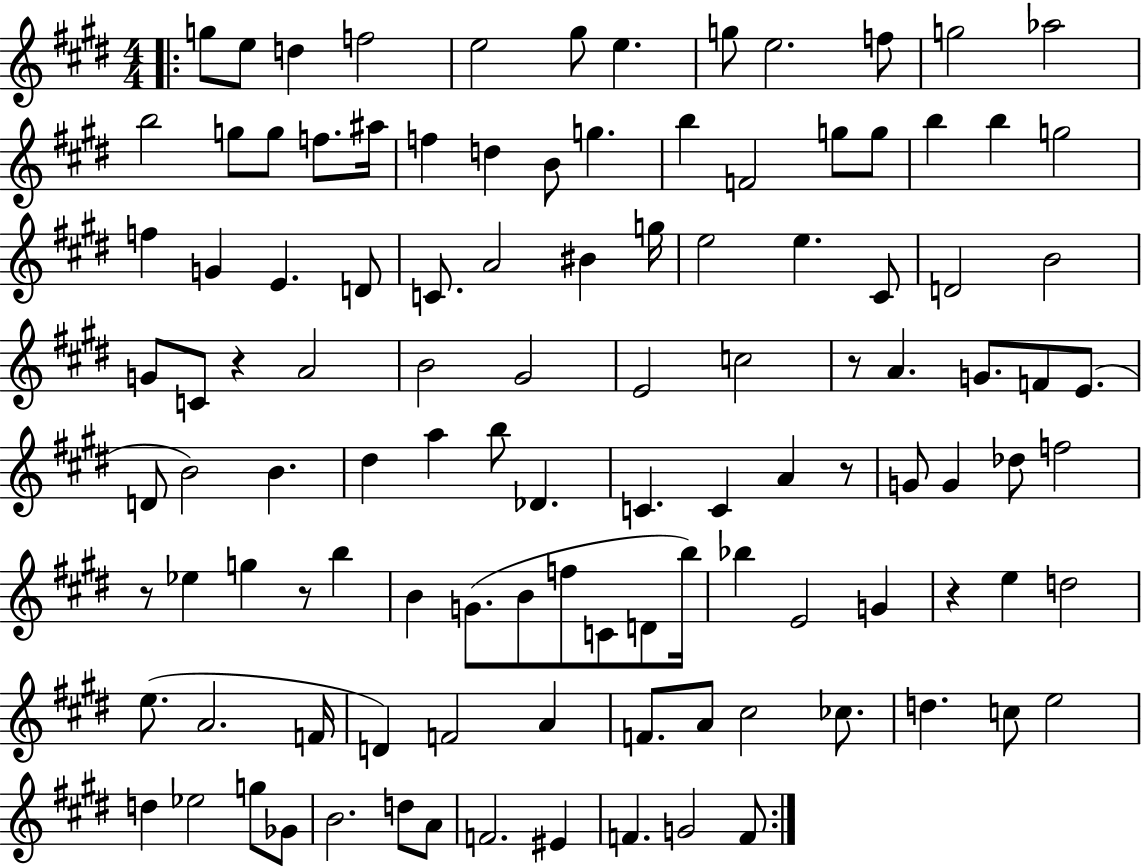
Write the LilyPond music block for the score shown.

{
  \clef treble
  \numericTimeSignature
  \time 4/4
  \key e \major
  \repeat volta 2 { \bar ".|:" g''8 e''8 d''4 f''2 | e''2 gis''8 e''4. | g''8 e''2. f''8 | g''2 aes''2 | \break b''2 g''8 g''8 f''8. ais''16 | f''4 d''4 b'8 g''4. | b''4 f'2 g''8 g''8 | b''4 b''4 g''2 | \break f''4 g'4 e'4. d'8 | c'8. a'2 bis'4 g''16 | e''2 e''4. cis'8 | d'2 b'2 | \break g'8 c'8 r4 a'2 | b'2 gis'2 | e'2 c''2 | r8 a'4. g'8. f'8 e'8.( | \break d'8 b'2) b'4. | dis''4 a''4 b''8 des'4. | c'4. c'4 a'4 r8 | g'8 g'4 des''8 f''2 | \break r8 ees''4 g''4 r8 b''4 | b'4 g'8.( b'8 f''8 c'8 d'8 b''16) | bes''4 e'2 g'4 | r4 e''4 d''2 | \break e''8.( a'2. f'16 | d'4) f'2 a'4 | f'8. a'8 cis''2 ces''8. | d''4. c''8 e''2 | \break d''4 ees''2 g''8 ges'8 | b'2. d''8 a'8 | f'2. eis'4 | f'4. g'2 f'8 | \break }
}